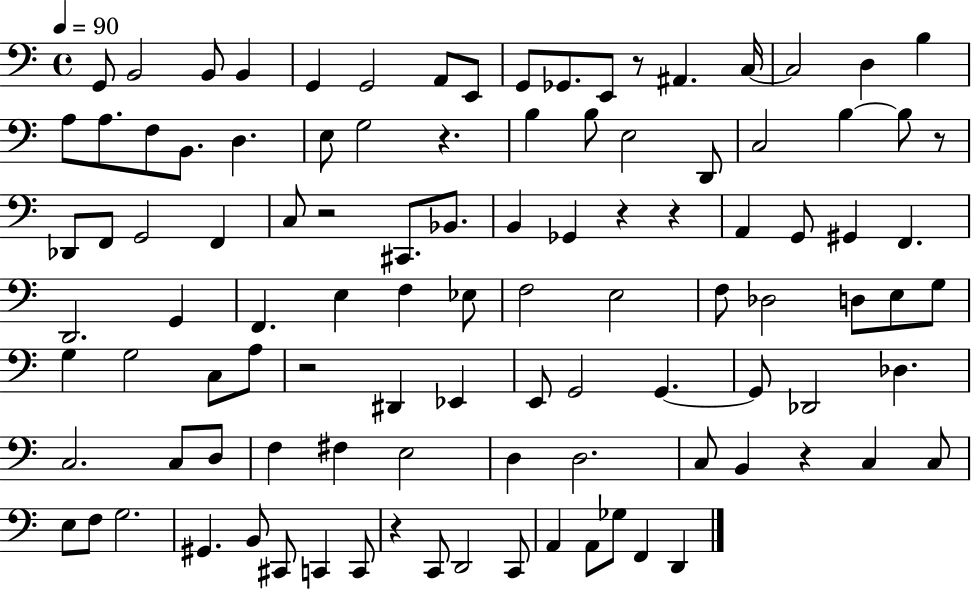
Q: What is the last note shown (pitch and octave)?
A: D2